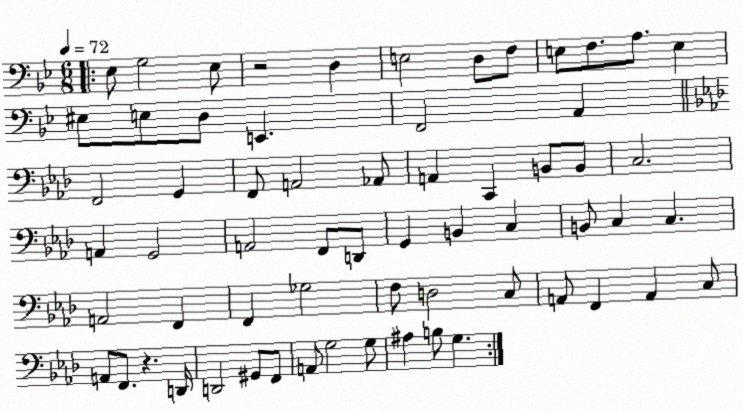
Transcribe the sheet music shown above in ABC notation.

X:1
T:
M:6/8
L:1/8
Q:1/4=72
K:Bb clef=bass
|: E, G,4 E, | z4 D,2 | =E,4 D, F, | =E, F,3/2 A,3/2 =E,2 |
^E, =E, D, =E,,3 | F,,4 A,,2 ||
K:Ab clef=bass
F,,4 G,,2 | F,, =A,,4 _A,, | =A,,2 C,,2 =B,, =B,, | C,6 |
=A,,2 G,,4 | =A,,4 F,, =D,, | G,,2 =B,,2 C,2 | =B,, C,2 C,3 |
=A,,4 F,,2 | F,,2 _G,4 | F, =D,4 C, | =A,, F,,2 =A,,2 C, |
=A,, F,,3/2 z3 =D,,/2 | =D,,4 ^G,, F,, | =A,, G,4 G, | ^A,2 =B, G,3 :|